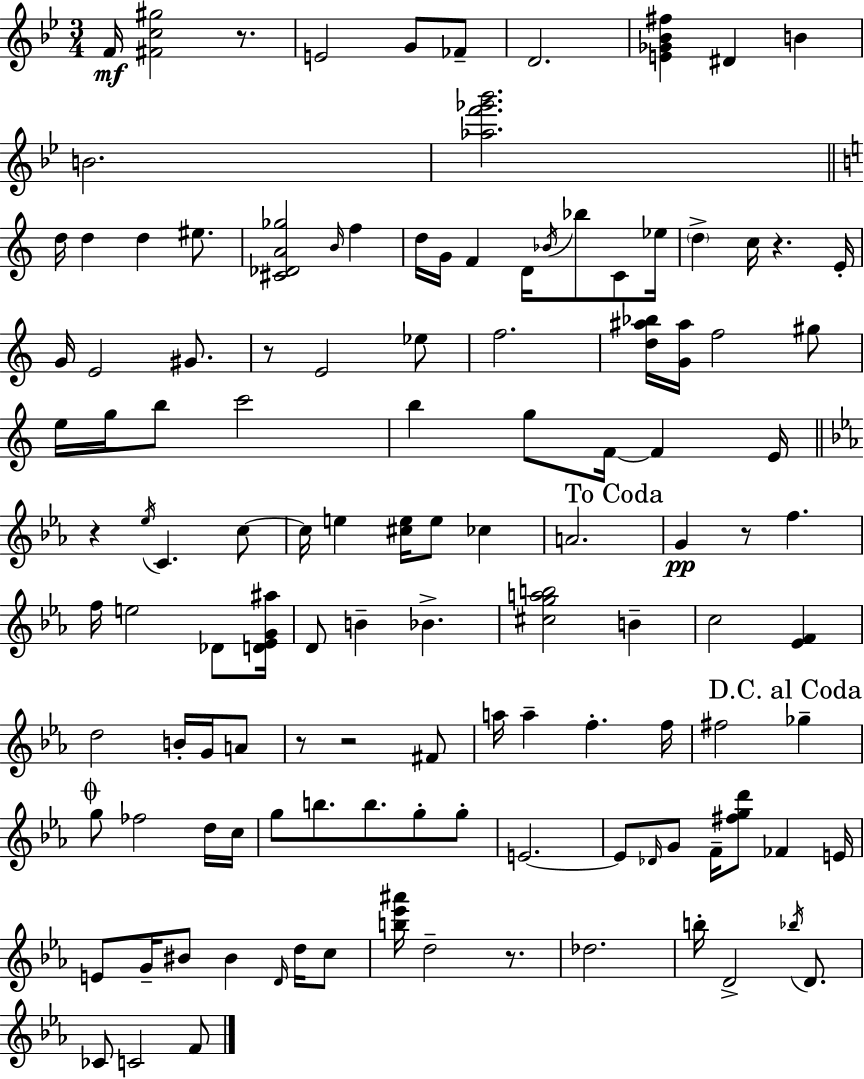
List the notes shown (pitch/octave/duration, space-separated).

F4/s [F#4,C5,G#5]/h R/e. E4/h G4/e Fb4/e D4/h. [E4,Gb4,Bb4,F#5]/q D#4/q B4/q B4/h. [Ab5,F6,Gb6,Bb6]/h. D5/s D5/q D5/q E#5/e. [C#4,Db4,A4,Gb5]/h {B4/s} F5/q D5/s G4/s F4/q D4/s {Bb4/s} Bb5/e C4/e Eb5/s D5/q C5/s R/q. E4/s G4/s E4/h G#4/e. R/e E4/h Eb5/e F5/h. [D5,A#5,Bb5]/s [G4,A#5]/s F5/h G#5/e E5/s G5/s B5/e C6/h B5/q G5/e F4/s F4/q E4/s R/q {Eb5/s} C4/q. C5/e C5/s E5/q [C#5,E5]/s E5/e Cb5/q A4/h. G4/q R/e F5/q. F5/s E5/h Db4/e [D4,Eb4,G4,A#5]/s D4/e B4/q Bb4/q. [C#5,G5,A5,B5]/h B4/q C5/h [Eb4,F4]/q D5/h B4/s G4/s A4/e R/e R/h F#4/e A5/s A5/q F5/q. F5/s F#5/h Gb5/q G5/e Fb5/h D5/s C5/s G5/e B5/e. B5/e. G5/e G5/e E4/h. E4/e {Db4/s} G4/e F4/s [F#5,G5,D6]/e Fb4/q E4/s E4/e G4/s B#4/e B#4/q {D4/s} D5/s C5/e [B5,Eb6,A#6]/s D5/h R/e. Db5/h. B5/s D4/h {Bb5/s} D4/e. Cb4/e C4/h F4/e